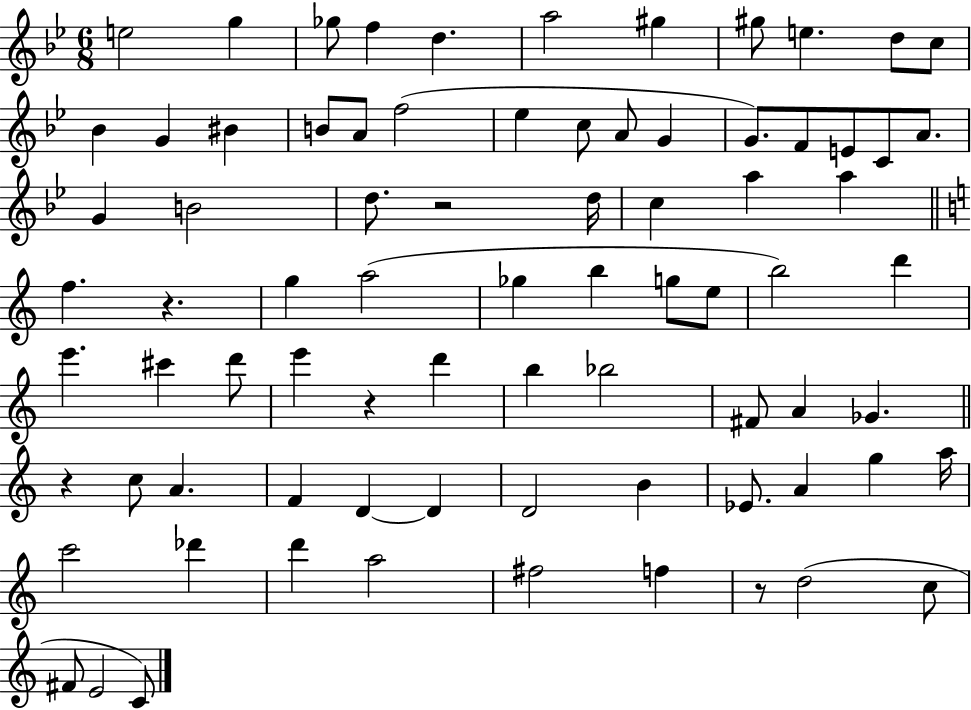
E5/h G5/q Gb5/e F5/q D5/q. A5/h G#5/q G#5/e E5/q. D5/e C5/e Bb4/q G4/q B#4/q B4/e A4/e F5/h Eb5/q C5/e A4/e G4/q G4/e. F4/e E4/e C4/e A4/e. G4/q B4/h D5/e. R/h D5/s C5/q A5/q A5/q F5/q. R/q. G5/q A5/h Gb5/q B5/q G5/e E5/e B5/h D6/q E6/q. C#6/q D6/e E6/q R/q D6/q B5/q Bb5/h F#4/e A4/q Gb4/q. R/q C5/e A4/q. F4/q D4/q D4/q D4/h B4/q Eb4/e. A4/q G5/q A5/s C6/h Db6/q D6/q A5/h F#5/h F5/q R/e D5/h C5/e F#4/e E4/h C4/e